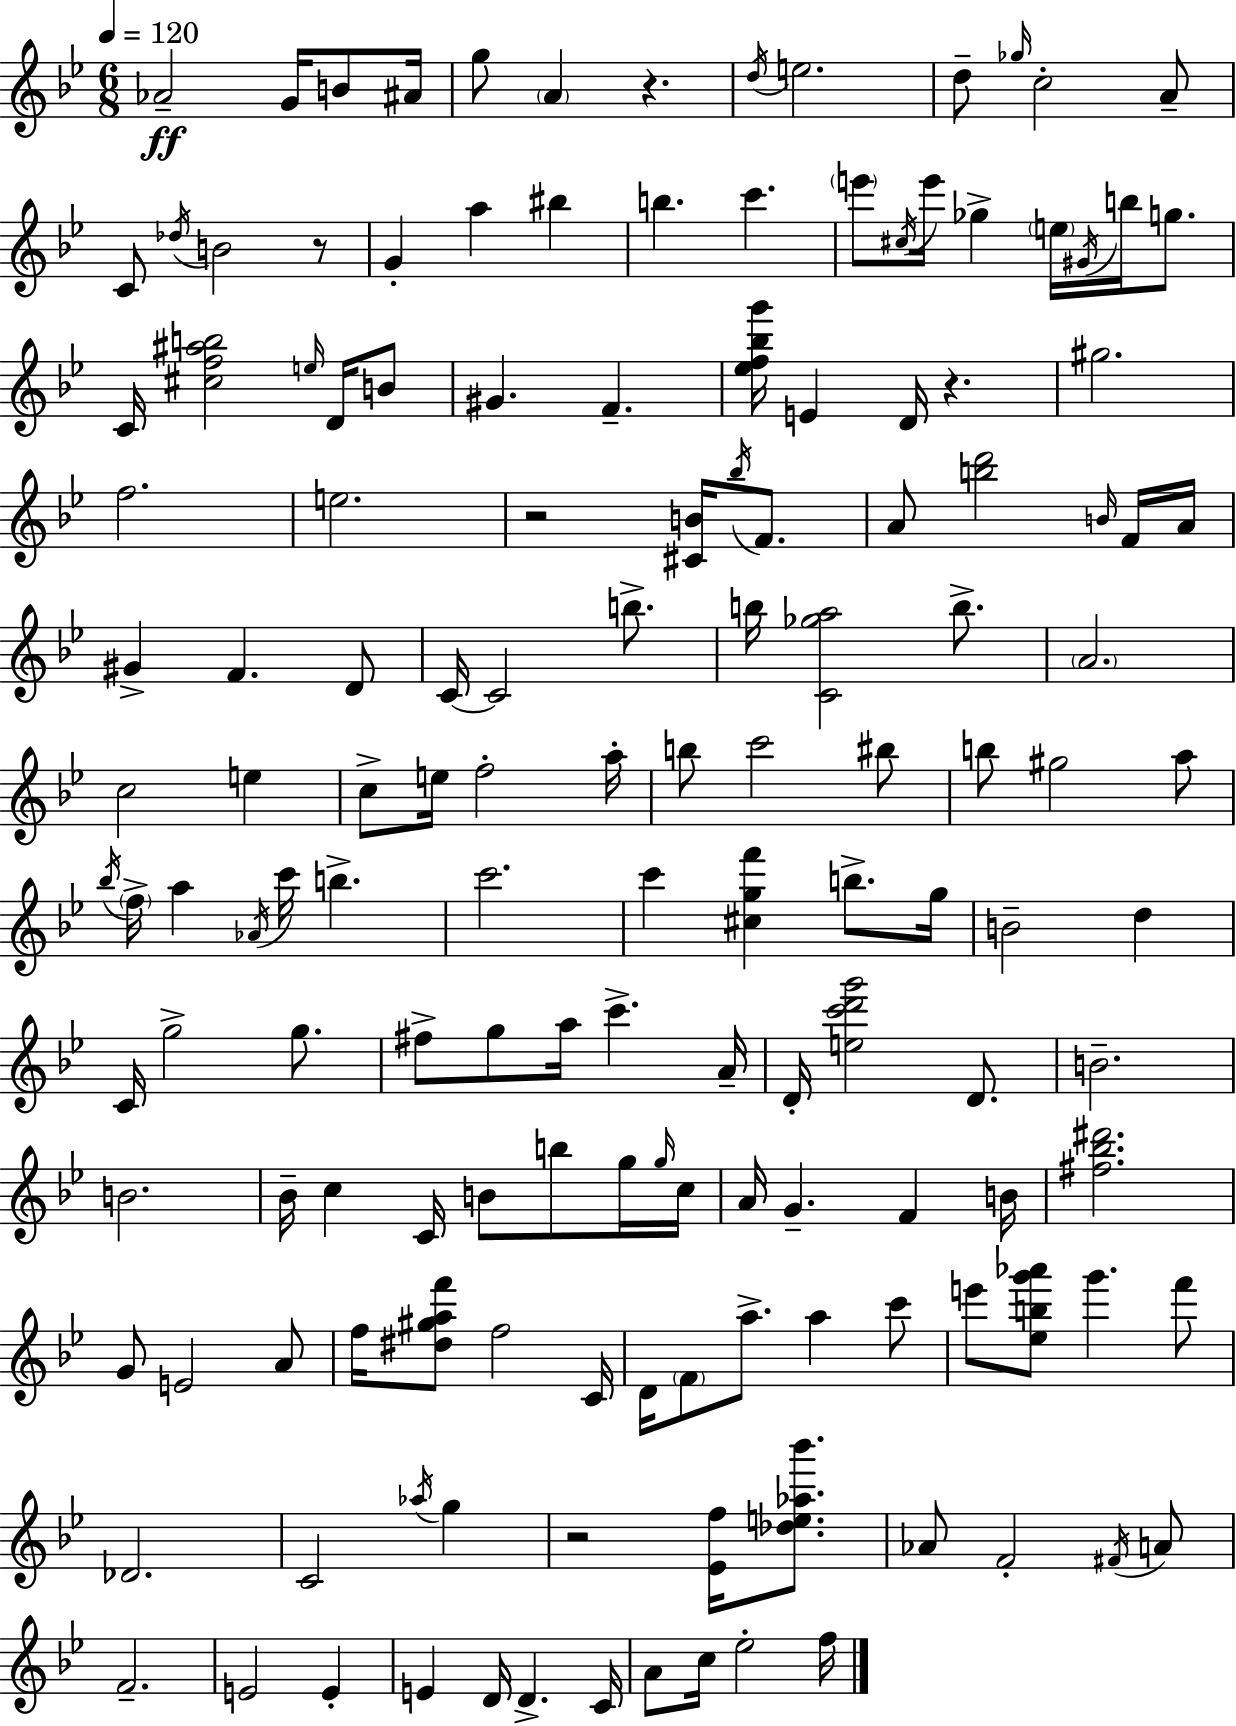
{
  \clef treble
  \numericTimeSignature
  \time 6/8
  \key bes \major
  \tempo 4 = 120
  aes'2--\ff g'16 b'8 ais'16 | g''8 \parenthesize a'4 r4. | \acciaccatura { d''16 } e''2. | d''8-- \grace { ges''16 } c''2-. a'8-- | \break c'8 \acciaccatura { des''16 } b'2 r8 | g'4-. a''4 bis''4 | b''4. c'''4. | \parenthesize e'''8 \acciaccatura { cis''16 } e'''16 ges''4-> \parenthesize e''16 \acciaccatura { gis'16 } b''16 g''8. | \break c'16 <cis'' f'' ais'' b''>2 \grace { e''16 } d'16 b'8 | gis'4. f'4.-- | <ees'' f'' bes'' g'''>16 e'4 d'16 r4. | gis''2. | \break f''2. | e''2. | r2 <cis' b'>16 \acciaccatura { bes''16 } f'8. | a'8 <b'' d'''>2 \grace { b'16 } f'16 a'16 | \break gis'4-> f'4. d'8 | c'16~ c'2 b''8.-> | b''16 <c' ges'' a''>2 b''8.-> | \parenthesize a'2. | \break c''2 e''4 | c''8-> e''16 f''2-. a''16-. | b''8 c'''2 bis''8 | b''8 gis''2 a''8 | \break \acciaccatura { bes''16 } \parenthesize f''16-> a''4 \acciaccatura { aes'16 } c'''16 b''4.-> | c'''2. | c'''4 <cis'' g'' f'''>4 b''8.-> g''16 | b'2-- d''4 | \break c'16 g''2-> g''8. | fis''8-> g''8 a''16 c'''4.-> a'16-- | d'16-. <e'' c''' d''' g'''>2 d'8. | b'2.-- | \break b'2. | bes'16-- c''4 c'16 b'8 b''8 g''16 \grace { g''16 } c''16 | a'16 g'4.-- f'4 b'16 | <fis'' bes'' dis'''>2. | \break g'8 e'2 a'8 | f''16 <dis'' gis'' a'' f'''>8 f''2 c'16 | d'16 \parenthesize f'8 a''8.-> a''4 c'''8 | e'''8 <ees'' b'' g''' aes'''>8 g'''4. f'''8 | \break des'2. | c'2 \acciaccatura { aes''16 } g''4 | r2 <ees' f''>16 <des'' e'' aes'' bes'''>8. | aes'8 f'2-. \acciaccatura { fis'16 } a'8 | \break f'2.-- | e'2 e'4-. | e'4 d'16 d'4.-> c'16 | a'8 c''16 ees''2-. f''16 | \break \bar "|."
}